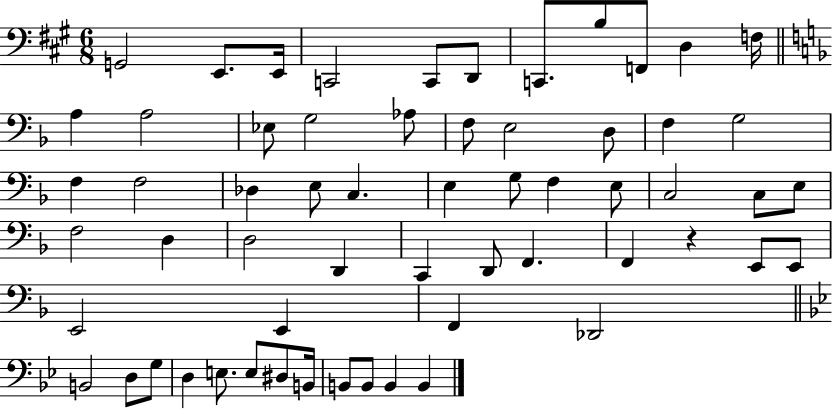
{
  \clef bass
  \numericTimeSignature
  \time 6/8
  \key a \major
  g,2 e,8. e,16 | c,2 c,8 d,8 | c,8. b8 f,8 d4 f16 | \bar "||" \break \key f \major a4 a2 | ees8 g2 aes8 | f8 e2 d8 | f4 g2 | \break f4 f2 | des4 e8 c4. | e4 g8 f4 e8 | c2 c8 e8 | \break f2 d4 | d2 d,4 | c,4 d,8 f,4. | f,4 r4 e,8 e,8 | \break e,2 e,4 | f,4 des,2 | \bar "||" \break \key bes \major b,2 d8 g8 | d4 e8. e8 dis8 b,16 | b,8 b,8 b,4 b,4 | \bar "|."
}